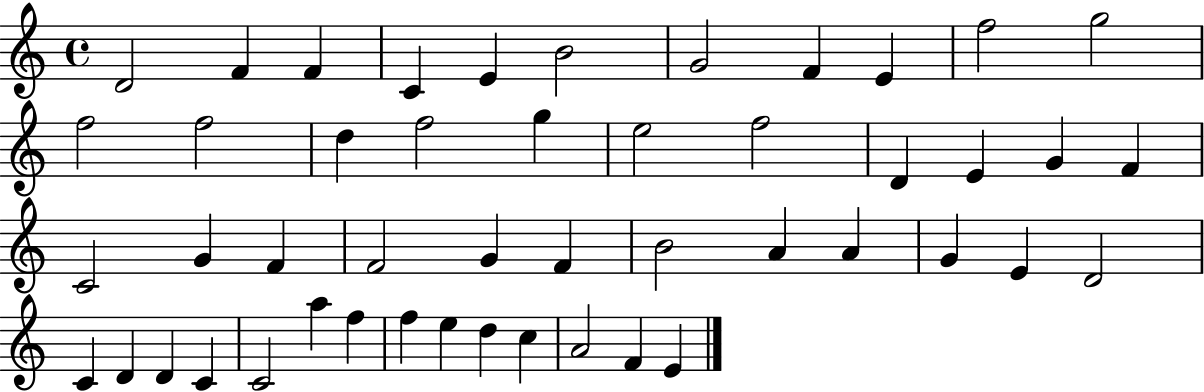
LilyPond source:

{
  \clef treble
  \time 4/4
  \defaultTimeSignature
  \key c \major
  d'2 f'4 f'4 | c'4 e'4 b'2 | g'2 f'4 e'4 | f''2 g''2 | \break f''2 f''2 | d''4 f''2 g''4 | e''2 f''2 | d'4 e'4 g'4 f'4 | \break c'2 g'4 f'4 | f'2 g'4 f'4 | b'2 a'4 a'4 | g'4 e'4 d'2 | \break c'4 d'4 d'4 c'4 | c'2 a''4 f''4 | f''4 e''4 d''4 c''4 | a'2 f'4 e'4 | \break \bar "|."
}